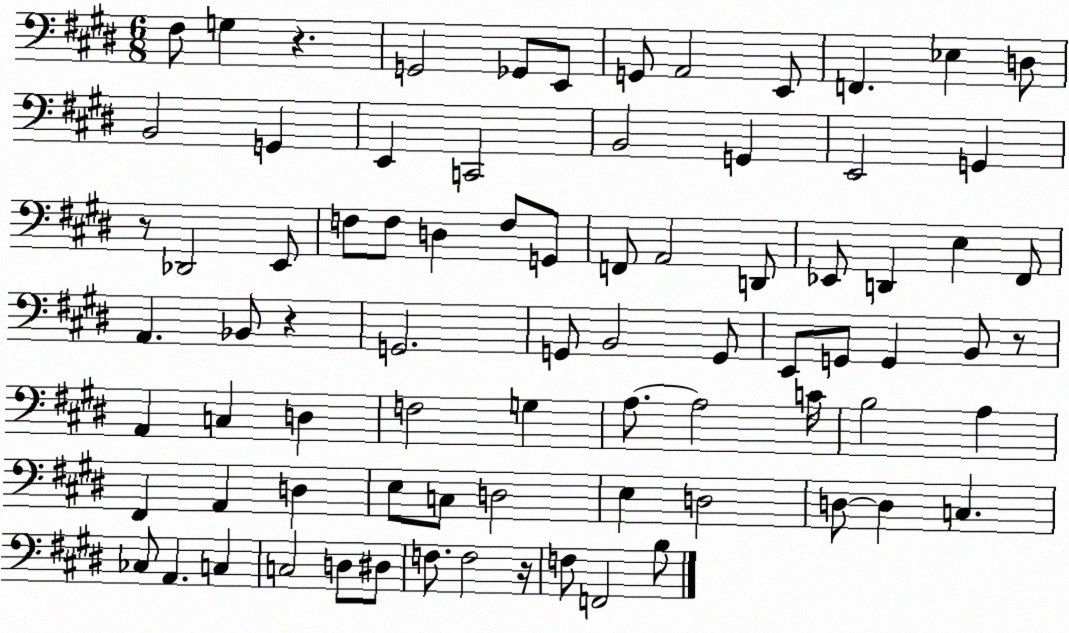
X:1
T:
M:6/8
L:1/8
K:E clef=bass
F, =G,2 z3 | =G,,4 _G,, E,, | =G,, A,,4 E,, | =F,,3 _E,2 =D, |
B,,4 =G,,2 | E,,2 =C,,4 | B,,4 =G,,2 | E,,4 =G,,2 |
z _D,,4 E,, | =F, =F, =D,2 =F, =G,, | =F,, A,,4 =D,, | _E,, =D,,2 =E,2 F,, |
A,,3 _B,, z2 | =G,,6 | =G,, B,,4 =G,, | E,, =G,, =G,,2 B,, z |
A,,2 =C,2 =D,2 | =F,4 =G,2 | A,3/2- A,4 =C/2 | B,4 A,2 |
F,,2 A,,2 =D,2 | E, =C, =D,4 | E,2 =D,4 | =D,- =D,2 =C,3 |
_C, A,,3 =C,2 | =C,4 =D, ^D, | =F,3/2 =F,4 z/2 | =F, =F,,4 B, |]